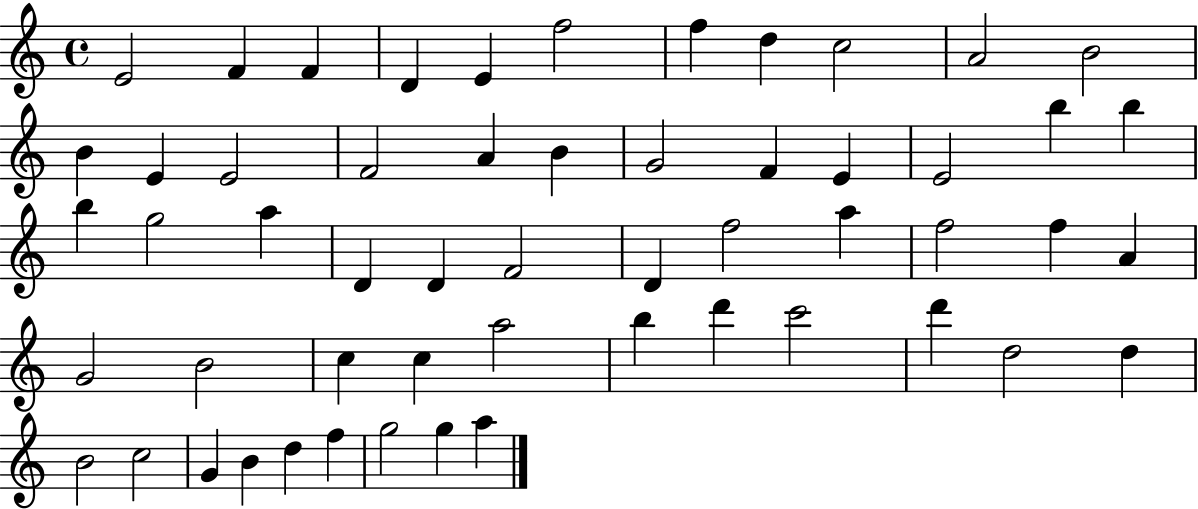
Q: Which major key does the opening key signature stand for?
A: C major